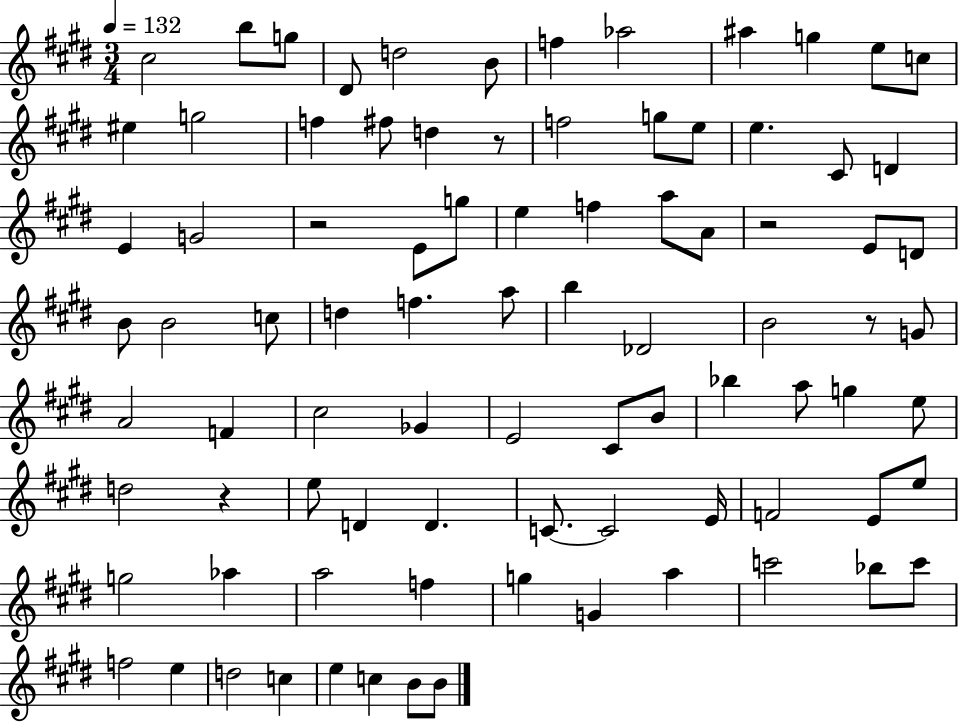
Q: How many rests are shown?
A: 5